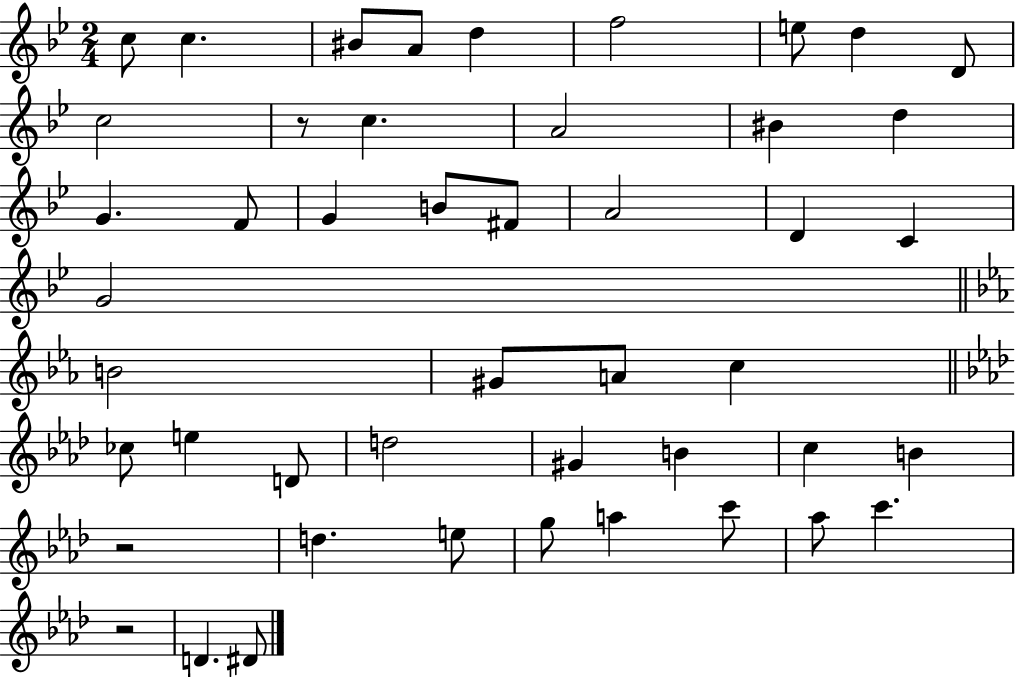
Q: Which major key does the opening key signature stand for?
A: Bb major